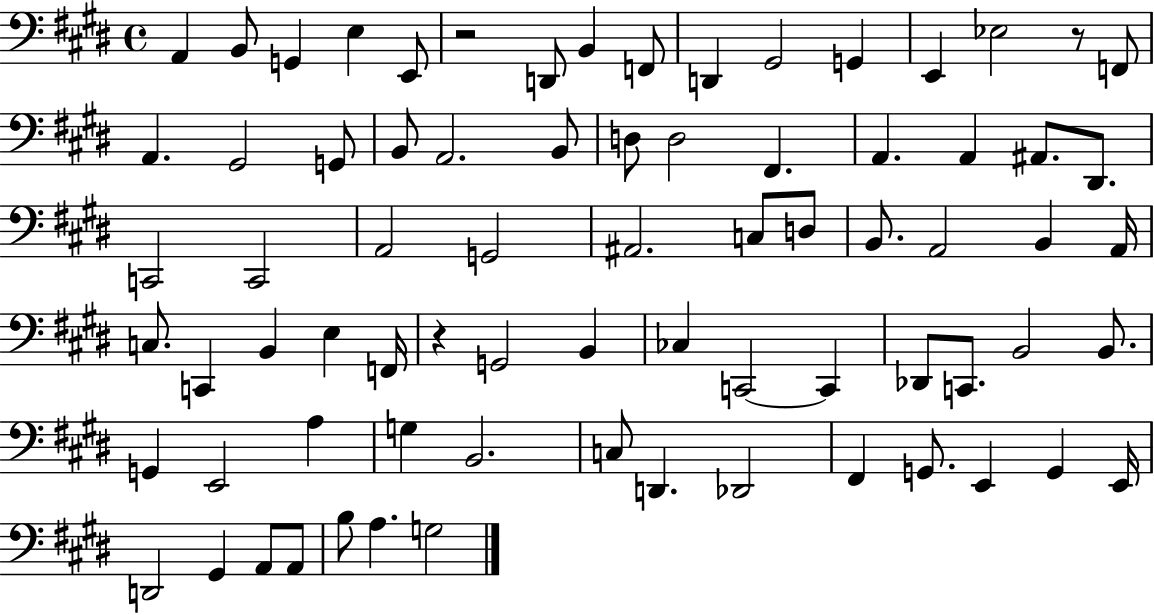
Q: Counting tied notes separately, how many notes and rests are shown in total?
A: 75